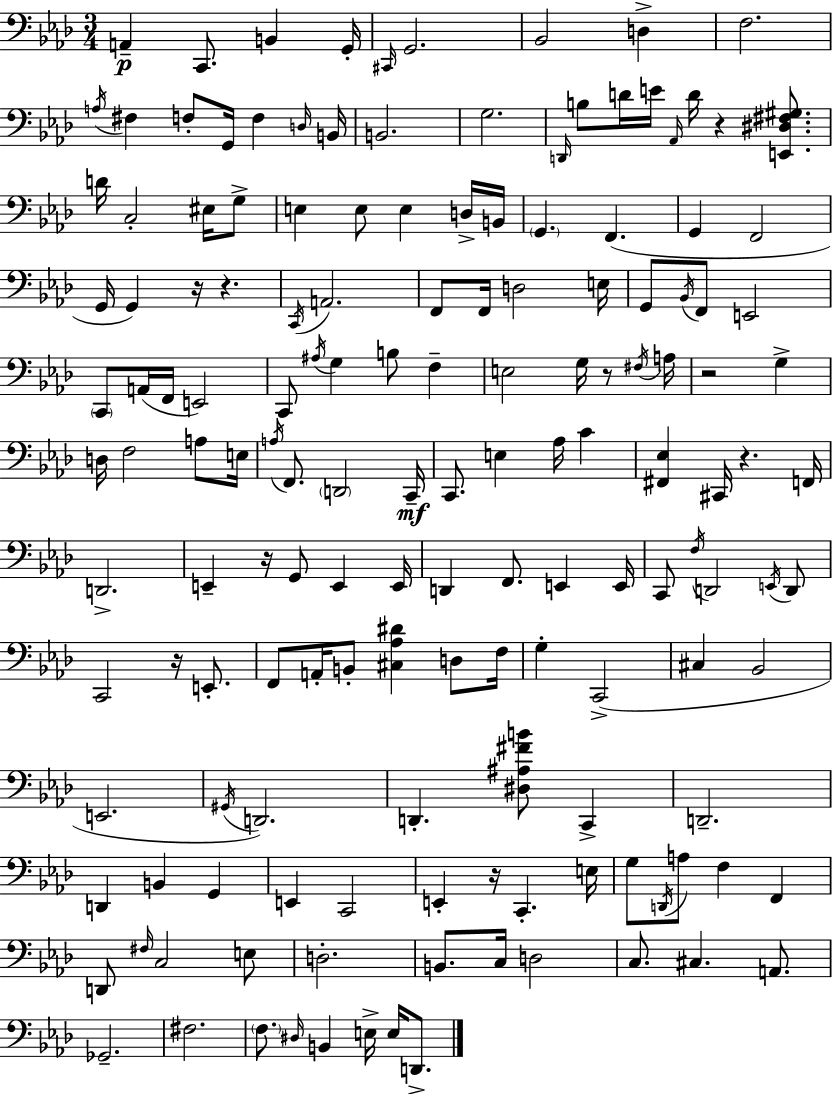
{
  \clef bass
  \numericTimeSignature
  \time 3/4
  \key f \minor
  a,4--\p c,8. b,4 g,16-. | \grace { cis,16 } g,2. | bes,2 d4-> | f2. | \break \acciaccatura { a16 } fis4 f8-. g,16 f4 \grace { d16 } b,16 | b,2. | g2. | \grace { d,16 } b8 d'16 e'16 \grace { aes,16 } d'16 r4 <e, dis fis gis>8. | \break d'16 c2-. eis16 g8-> | e4 e8 e4 d16-> b,16 | \parenthesize g,4. f,4.( | g,4 f,2 | \break g,16 g,4) r16 r4. | \acciaccatura { c,16 } a,2. | f,8 f,16 d2 e16 | g,8 \acciaccatura { bes,16 } f,8 e,2 | \break \parenthesize c,8 a,16( f,16 e,2) | c,8 \acciaccatura { ais16 } g4 b8 f4-- | e2 g16 r8 \acciaccatura { fis16 } a16 | r2 g4-> | \break d16 f2 a8 e16 | \acciaccatura { a16 } f,8. \parenthesize d,2 c,16--\mf | c,8. e4 aes16 c'4 | <fis, ees>4 cis,16 r4. f,16 | \break d,2.-> | e,4-- r16 g,8 e,4 e,16 | d,4 f,8. e,4 e,16 | c,8 \acciaccatura { f16 } d,2 \acciaccatura { e,16 } d,8 | \break c,2 r16 e,8.-. | f,8 a,16-. b,8-. <cis aes dis'>4 d8 f16 | g4-. c,2->( | cis4 bes,2 | \break e,2. | \acciaccatura { gis,16 }) d,2. | d,4.-. <dis ais fis' b'>8 c,4-> | d,2.-- | \break d,4 b,4 g,4 | e,4 c,2 | e,4-. r16 c,4.-. e16 | g8 \acciaccatura { d,16 } a8 f4 f,4 | \break d,8 \grace { fis16 } c2 e8 | d2.-. | b,8. c16 d2 | c8. cis4. a,8. | \break ges,2.-- | fis2. | \parenthesize f8. \grace { dis16 } b,4 e16-> e16 d,8.-> | \bar "|."
}